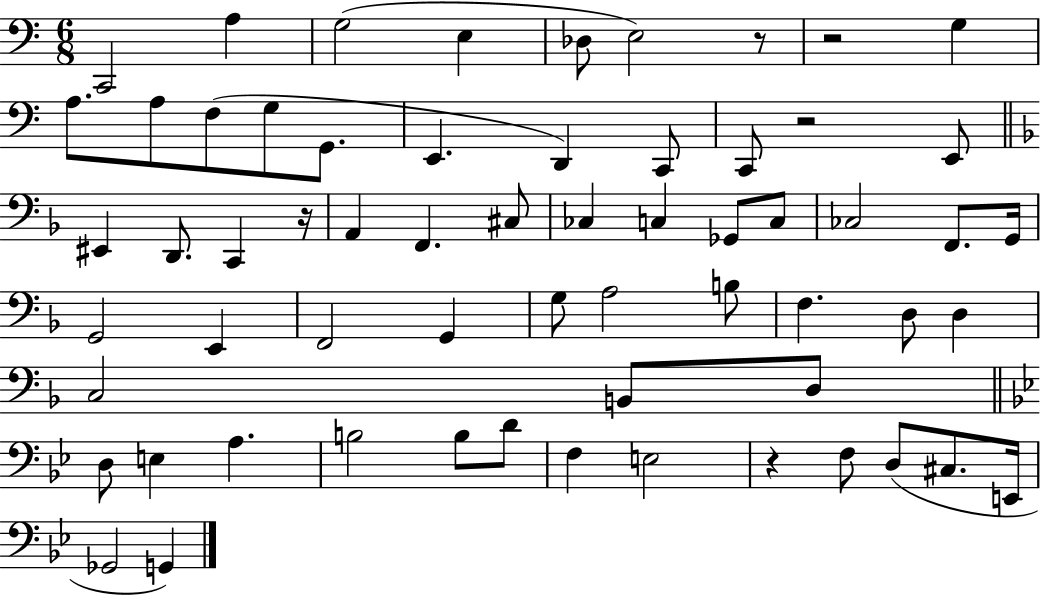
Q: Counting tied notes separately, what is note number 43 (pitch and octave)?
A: D3